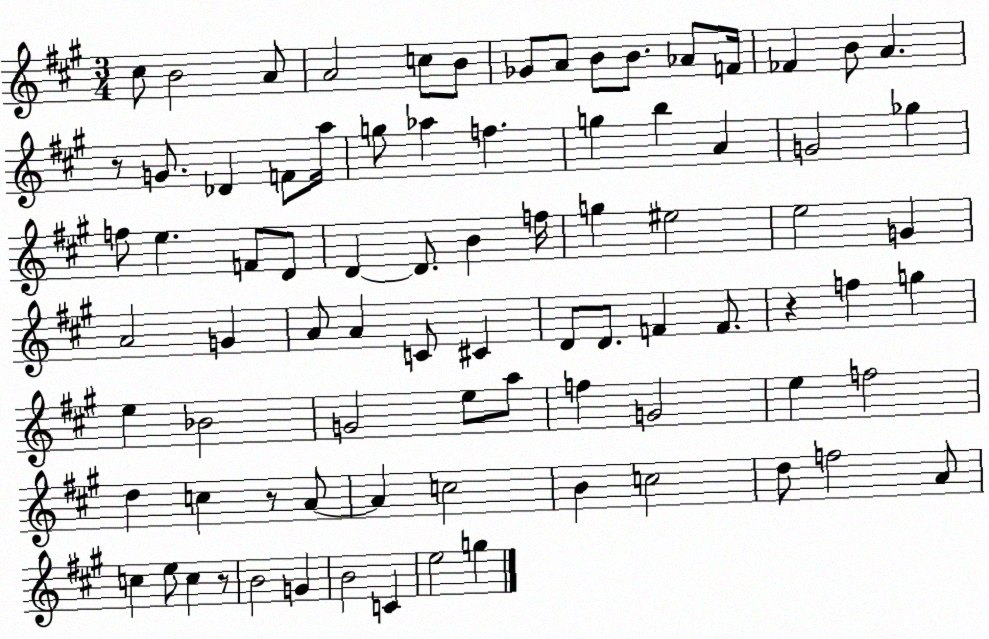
X:1
T:
M:3/4
L:1/8
K:A
c B4 A | A4 =c B | _G A B B3/2 _A =F/2 | _F2 B A3 |
z =G3/2 _D2 =F a/2 | =g _a2 =f3 | =g2 b2 A2 | =G4 _g2 |
=f e3 =F D | D2- D3/2 B2 =f/2 | =g2 ^e4 | e4 =G2 |
A4 =G2 | A A2 =C ^C2 | D D3/2 =F2 =F3/2 | z2 =f2 =g2 |
e2 _B4 | =G4 e a | =f2 =G4 | e2 =f4 |
d2 =c2 z A- | A2 =c4 | B2 =c4 | d =f4 A |
=c2 e =c2 z | B4 =G2 | B4 =C2 | e4 =g2 |]